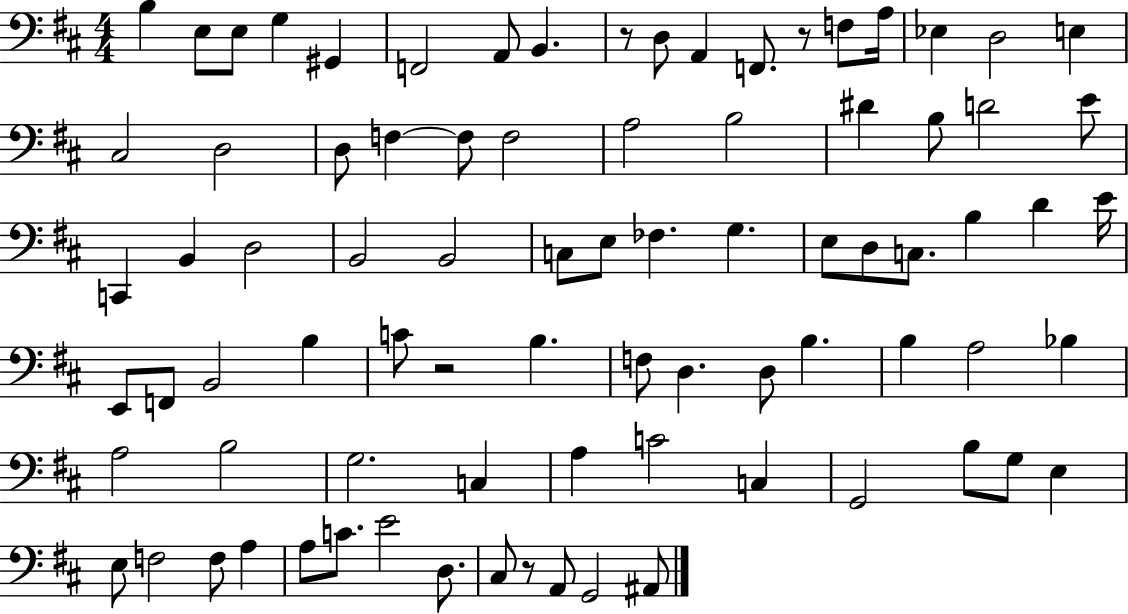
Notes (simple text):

B3/q E3/e E3/e G3/q G#2/q F2/h A2/e B2/q. R/e D3/e A2/q F2/e. R/e F3/e A3/s Eb3/q D3/h E3/q C#3/h D3/h D3/e F3/q F3/e F3/h A3/h B3/h D#4/q B3/e D4/h E4/e C2/q B2/q D3/h B2/h B2/h C3/e E3/e Fb3/q. G3/q. E3/e D3/e C3/e. B3/q D4/q E4/s E2/e F2/e B2/h B3/q C4/e R/h B3/q. F3/e D3/q. D3/e B3/q. B3/q A3/h Bb3/q A3/h B3/h G3/h. C3/q A3/q C4/h C3/q G2/h B3/e G3/e E3/q E3/e F3/h F3/e A3/q A3/e C4/e. E4/h D3/e. C#3/e R/e A2/e G2/h A#2/e